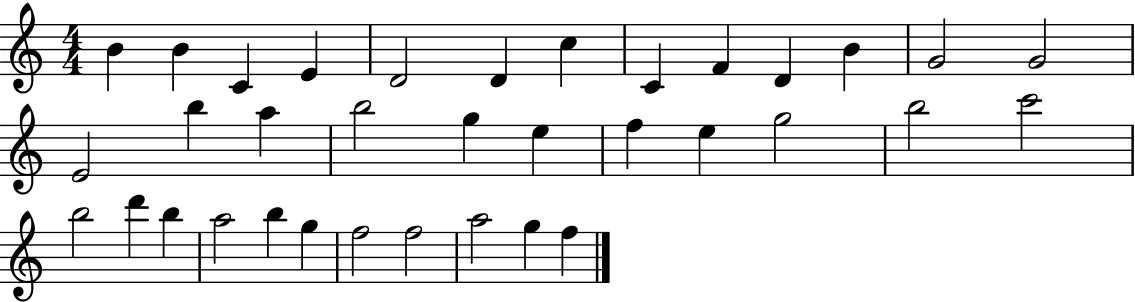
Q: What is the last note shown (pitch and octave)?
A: F5